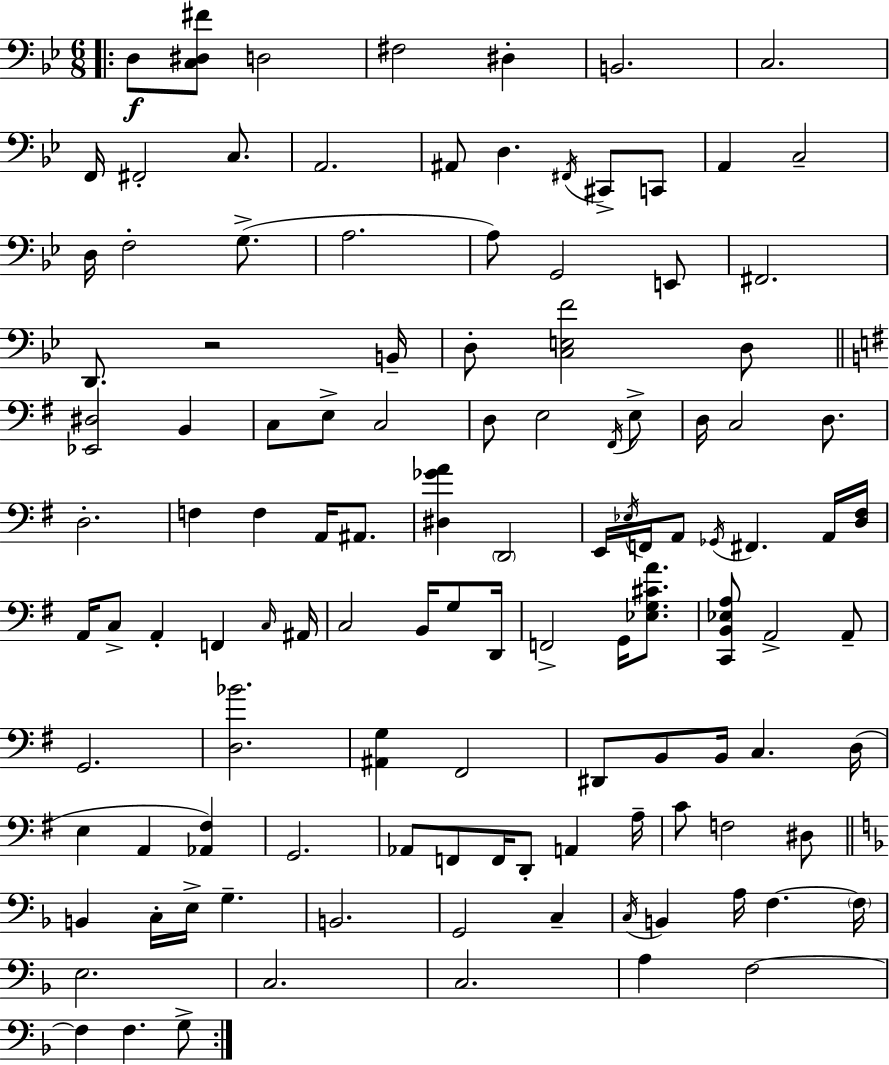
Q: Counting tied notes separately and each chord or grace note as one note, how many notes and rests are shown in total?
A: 117